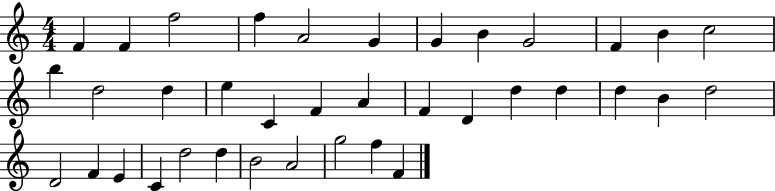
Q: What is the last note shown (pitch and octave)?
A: F4